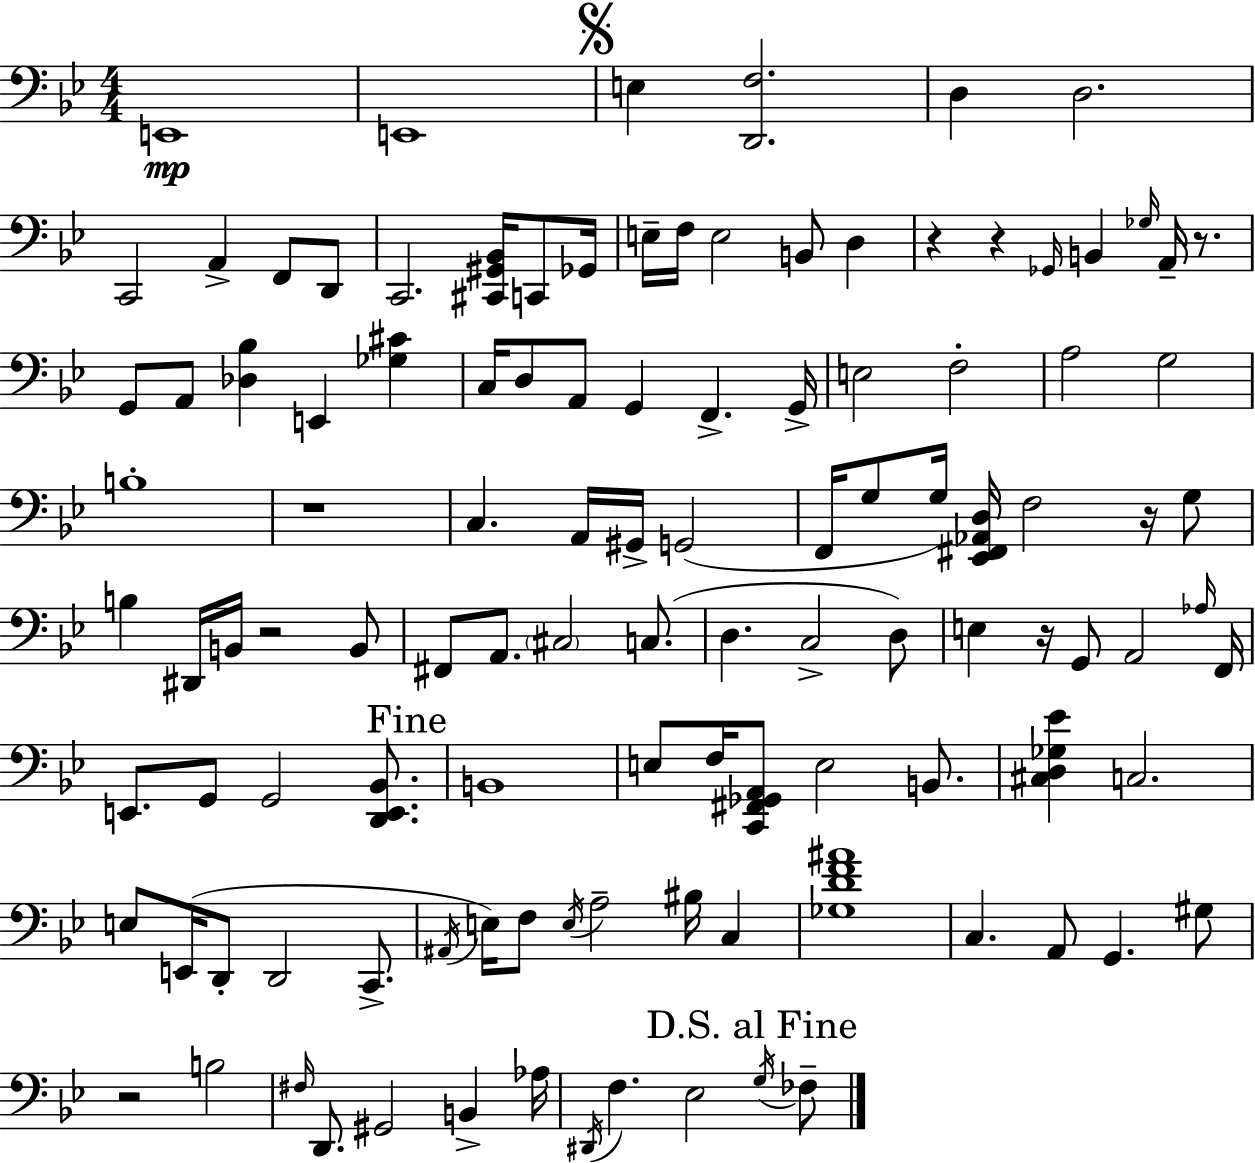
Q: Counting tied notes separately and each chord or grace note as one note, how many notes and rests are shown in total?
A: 113